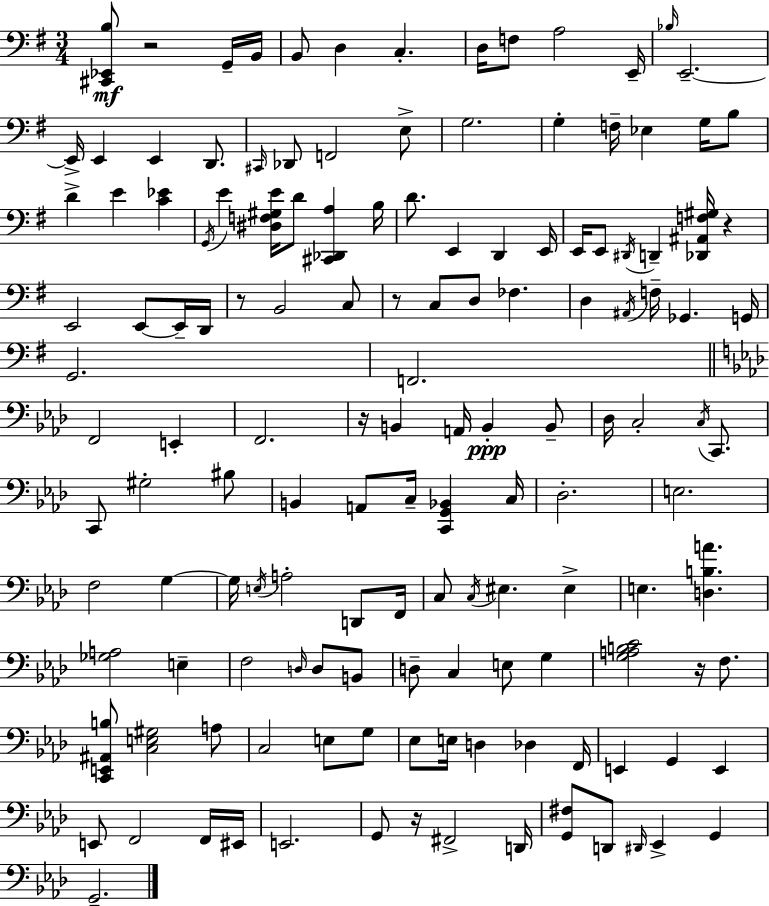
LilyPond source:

{
  \clef bass
  \numericTimeSignature
  \time 3/4
  \key g \major
  <cis, ees, b>8\mf r2 g,16-- b,16 | b,8 d4 c4.-. | d16 f8 a2 e,16-- | \grace { bes16 } e,2.--~ | \break e,16-> e,4 e,4 d,8. | \grace { cis,16 } des,8 f,2 e8-> | g2. | g4-. f16-- ees4 g16 b8 | \break d'4-> e'4 <c' ees'>4 | \acciaccatura { g,16 } e'4 <dis f gis e'>16 d'8 <cis, des, a>4 b16 | d'8. e,4 d,4 e,16 | e,16 e,8 \acciaccatura { dis,16 } d,4-- <des, ais, f gis>16 r4 | \break e,2 e,8~ e,16-- d,16 | r8 b,2 c8 | r8 c8 d8 fes4. | d4 \acciaccatura { ais,16 } f16-- ges,4. g,16 | \break g,2. | f,2. | \bar "||" \break \key aes \major f,2 e,4-. | f,2. | r16 b,4 a,16 b,4-.\ppp b,8-- | des16 c2-. \acciaccatura { c16 } c,8. | \break c,8 gis2-. bis8 | b,4 a,8 c16-- <c, g, bes,>4 c16 | des2.-. | e2. | \break f2 g4~ | g16 \acciaccatura { e16 } a2-. d,8 f,16 | c8 \acciaccatura { c16 } eis4. eis4-> | e4. <d b a'>4. | \break <ges a>2 e4-- | f2 \grace { d16 } d8 b,8 | d8-- c4 e8 g4 | <g a b c'>2 r16 f8. | \break <c, e, ais, b>8 <c e gis>2 a8 | c2 e8 g8 | ees8 e16 d4 des4 f,16 | e,4 g,4 e,4 | \break e,8 f,2 f,16 eis,16 | e,2. | g,8 r16 fis,2-> d,16 | <g, fis>8 d,8 \grace { dis,16 } ees,4-> g,4 | \break g,2.-- | \bar "|."
}